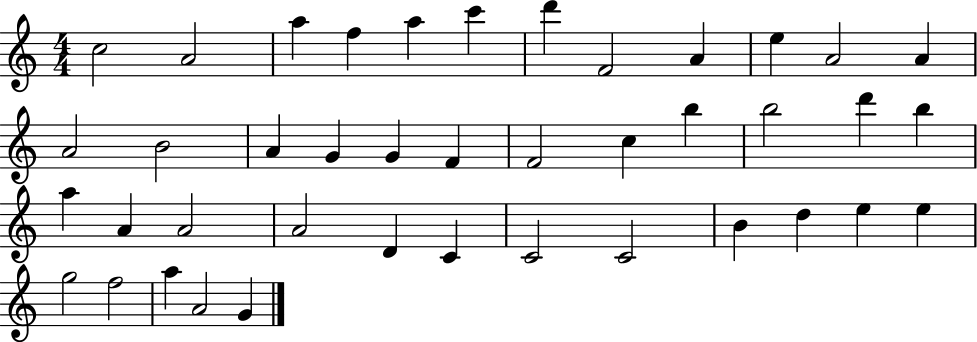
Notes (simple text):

C5/h A4/h A5/q F5/q A5/q C6/q D6/q F4/h A4/q E5/q A4/h A4/q A4/h B4/h A4/q G4/q G4/q F4/q F4/h C5/q B5/q B5/h D6/q B5/q A5/q A4/q A4/h A4/h D4/q C4/q C4/h C4/h B4/q D5/q E5/q E5/q G5/h F5/h A5/q A4/h G4/q